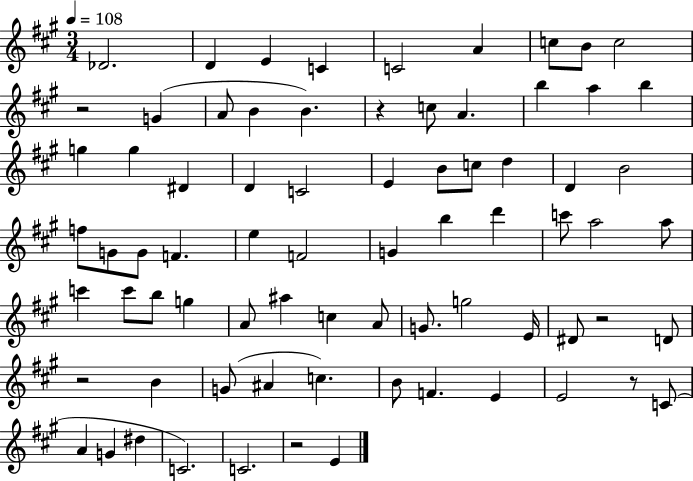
X:1
T:
M:3/4
L:1/8
Q:1/4=108
K:A
_D6 | D2 E2 =C2 | =C4 A2 | =c B =c4 |
z4 (=G2 | A B2 B3) | z2 =c A3 | b2 a2 b2 |
=g2 =g2 ^D2 | D2 =C4 | E2 B =c d2 | D2 B4 |
=f =G =G =F3 | e2 =F4 | =G2 b2 d'2 | =c' a4 a |
=c'2 =c' b =g2 | A ^a2 =c2 =A | =G3/2 =g4 E/2 | ^D z4 =D |
z4 B2 | (=G ^A2 =c3) | B =F3 E2 | E4 z (=C |
A2 =G2 ^d2 | =C6) | =C6 | z4 E2 |]